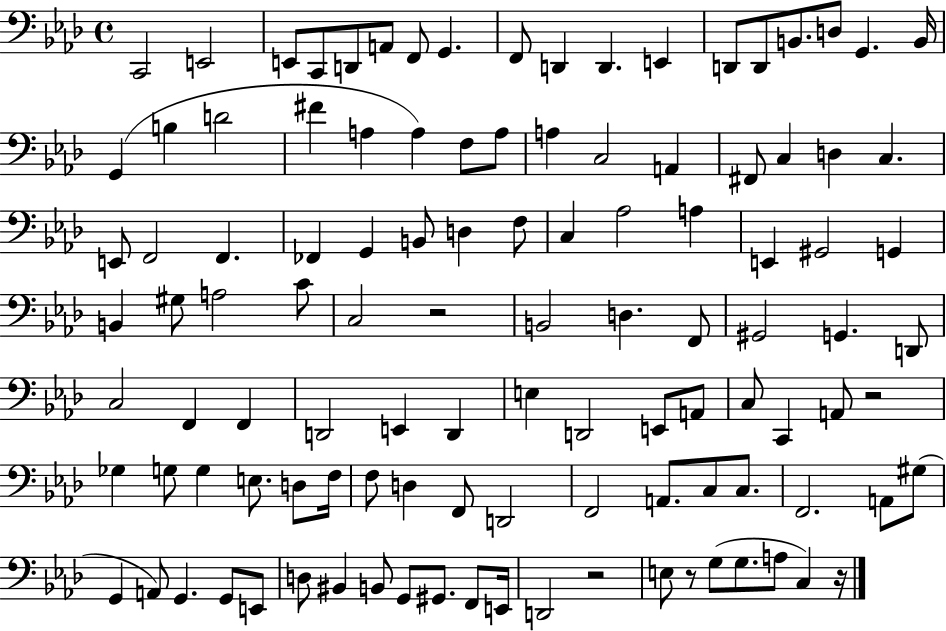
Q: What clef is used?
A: bass